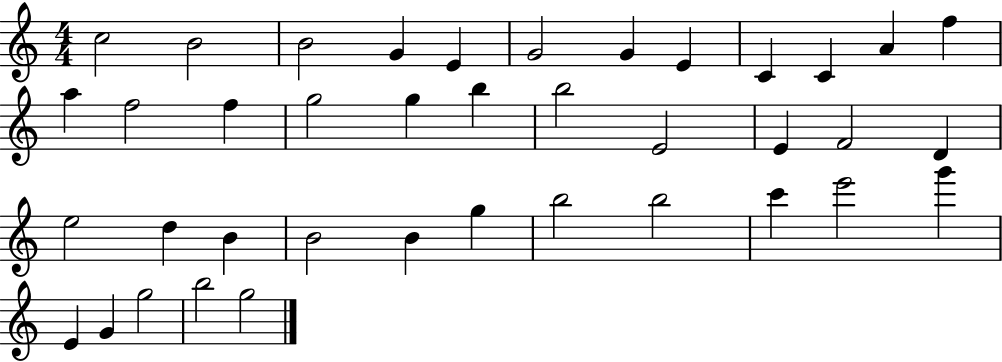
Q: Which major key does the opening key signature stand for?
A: C major